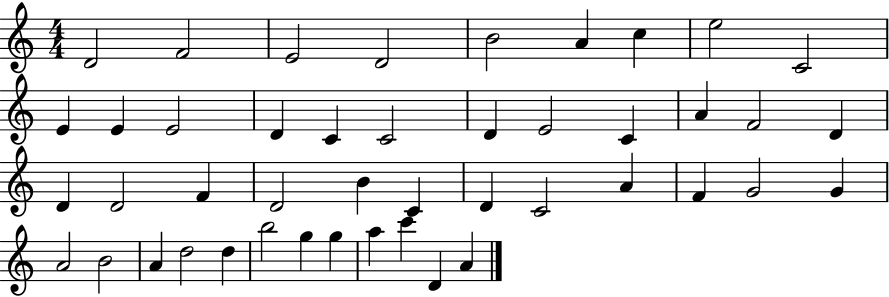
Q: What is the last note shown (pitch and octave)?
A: A4